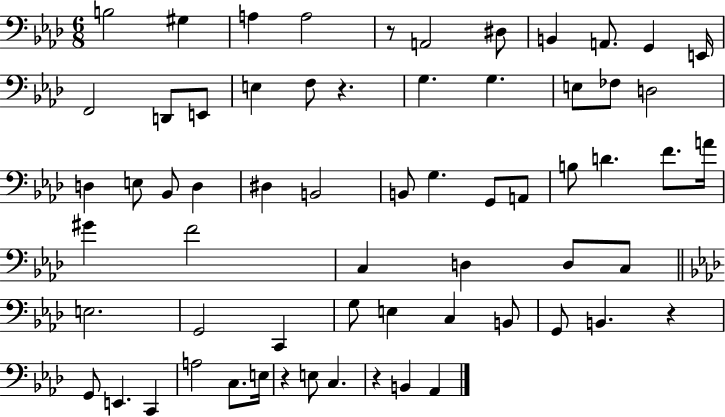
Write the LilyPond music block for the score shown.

{
  \clef bass
  \numericTimeSignature
  \time 6/8
  \key aes \major
  b2 gis4 | a4 a2 | r8 a,2 dis8 | b,4 a,8. g,4 e,16 | \break f,2 d,8 e,8 | e4 f8 r4. | g4. g4. | e8 fes8 d2 | \break d4 e8 bes,8 d4 | dis4 b,2 | b,8 g4. g,8 a,8 | b8 d'4. f'8. a'16 | \break gis'4 f'2 | c4 d4 d8 c8 | \bar "||" \break \key aes \major e2. | g,2 c,4 | g8 e4 c4 b,8 | g,8 b,4. r4 | \break g,8 e,4. c,4 | a2 c8. e16 | r4 e8 c4. | r4 b,4 aes,4 | \break \bar "|."
}